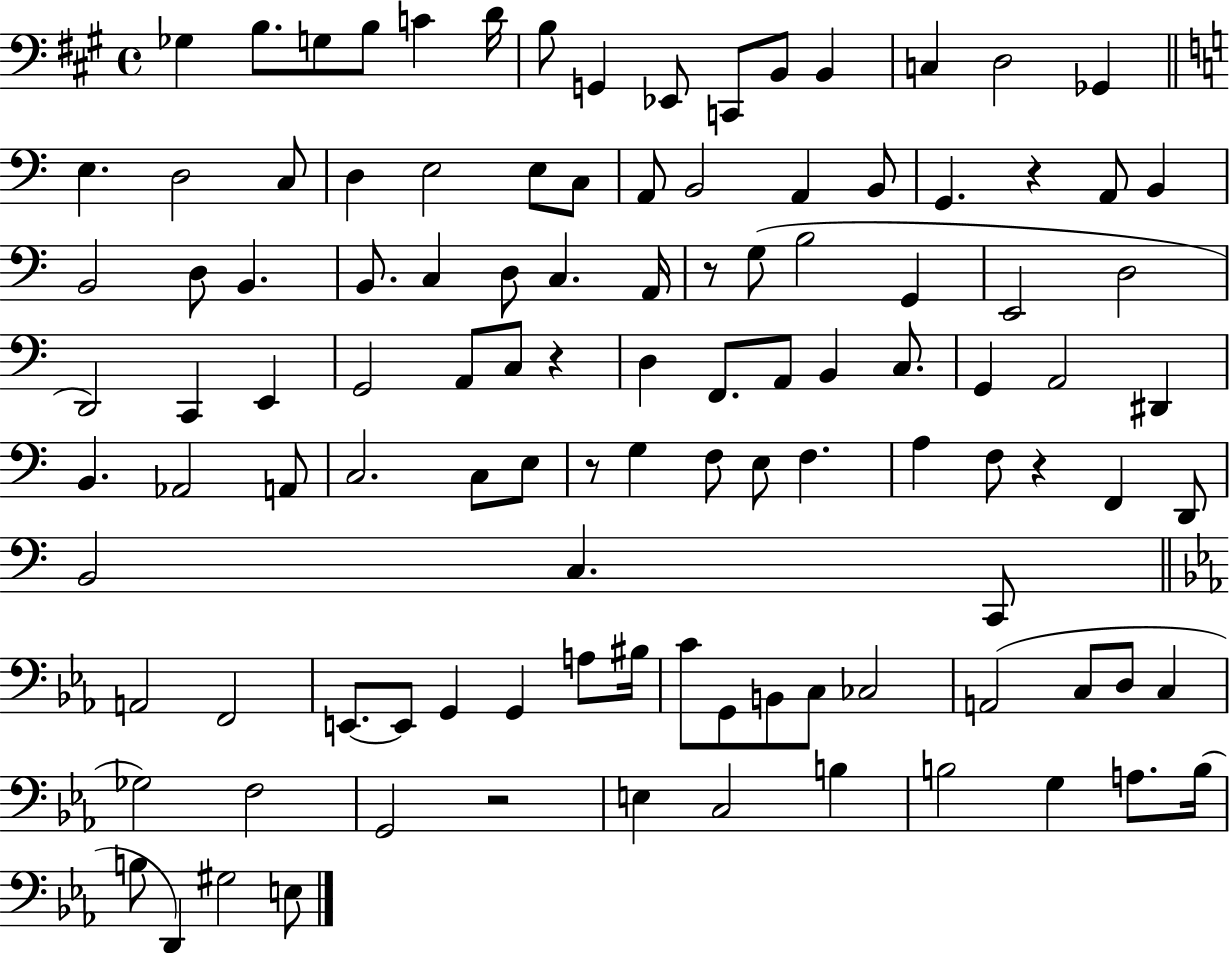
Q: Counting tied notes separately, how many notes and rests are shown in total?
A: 110